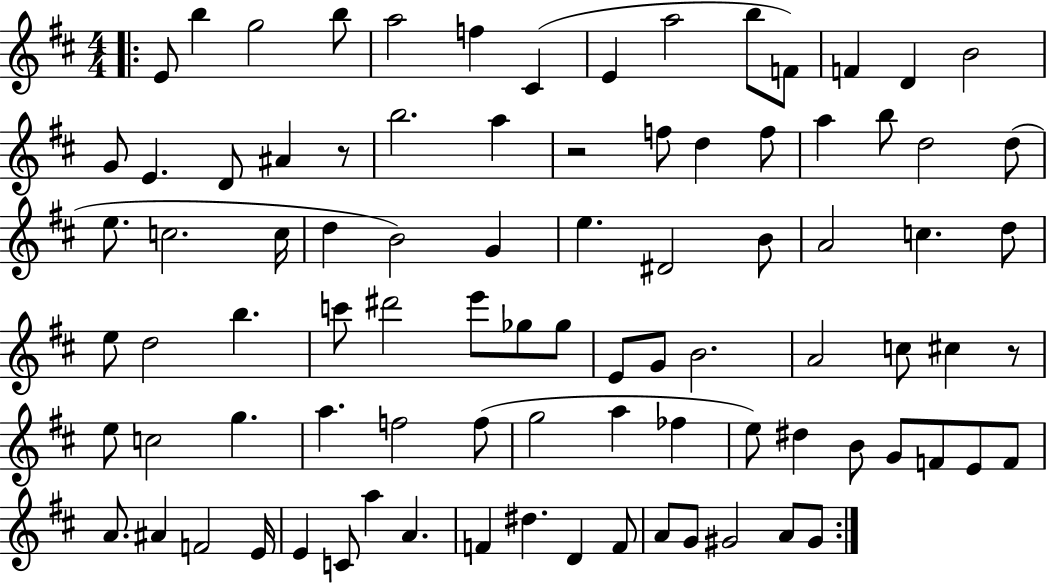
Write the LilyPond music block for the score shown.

{
  \clef treble
  \numericTimeSignature
  \time 4/4
  \key d \major
  \repeat volta 2 { \bar ".|:" e'8 b''4 g''2 b''8 | a''2 f''4 cis'4( | e'4 a''2 b''8 f'8) | f'4 d'4 b'2 | \break g'8 e'4. d'8 ais'4 r8 | b''2. a''4 | r2 f''8 d''4 f''8 | a''4 b''8 d''2 d''8( | \break e''8. c''2. c''16 | d''4 b'2) g'4 | e''4. dis'2 b'8 | a'2 c''4. d''8 | \break e''8 d''2 b''4. | c'''8 dis'''2 e'''8 ges''8 ges''8 | e'8 g'8 b'2. | a'2 c''8 cis''4 r8 | \break e''8 c''2 g''4. | a''4. f''2 f''8( | g''2 a''4 fes''4 | e''8) dis''4 b'8 g'8 f'8 e'8 f'8 | \break a'8. ais'4 f'2 e'16 | e'4 c'8 a''4 a'4. | f'4 dis''4. d'4 f'8 | a'8 g'8 gis'2 a'8 gis'8 | \break }
}